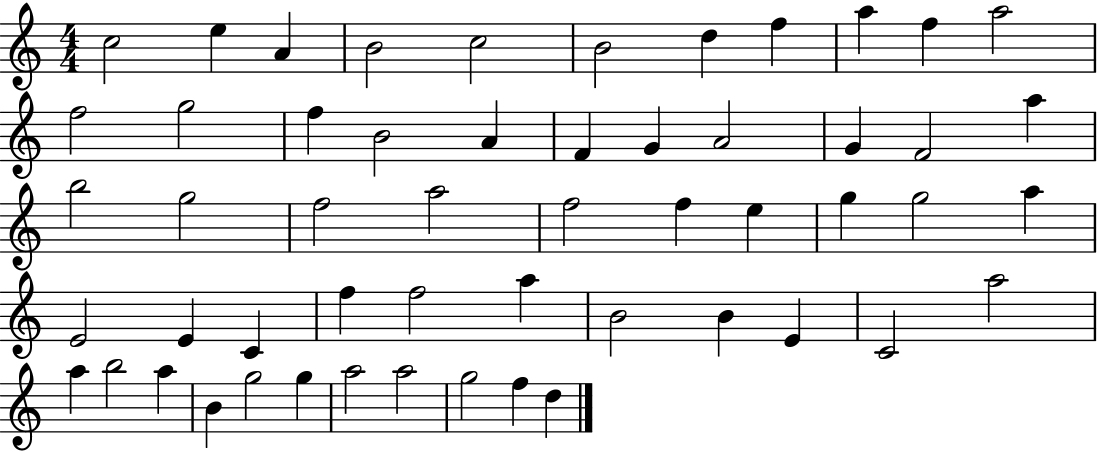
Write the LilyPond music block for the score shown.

{
  \clef treble
  \numericTimeSignature
  \time 4/4
  \key c \major
  c''2 e''4 a'4 | b'2 c''2 | b'2 d''4 f''4 | a''4 f''4 a''2 | \break f''2 g''2 | f''4 b'2 a'4 | f'4 g'4 a'2 | g'4 f'2 a''4 | \break b''2 g''2 | f''2 a''2 | f''2 f''4 e''4 | g''4 g''2 a''4 | \break e'2 e'4 c'4 | f''4 f''2 a''4 | b'2 b'4 e'4 | c'2 a''2 | \break a''4 b''2 a''4 | b'4 g''2 g''4 | a''2 a''2 | g''2 f''4 d''4 | \break \bar "|."
}